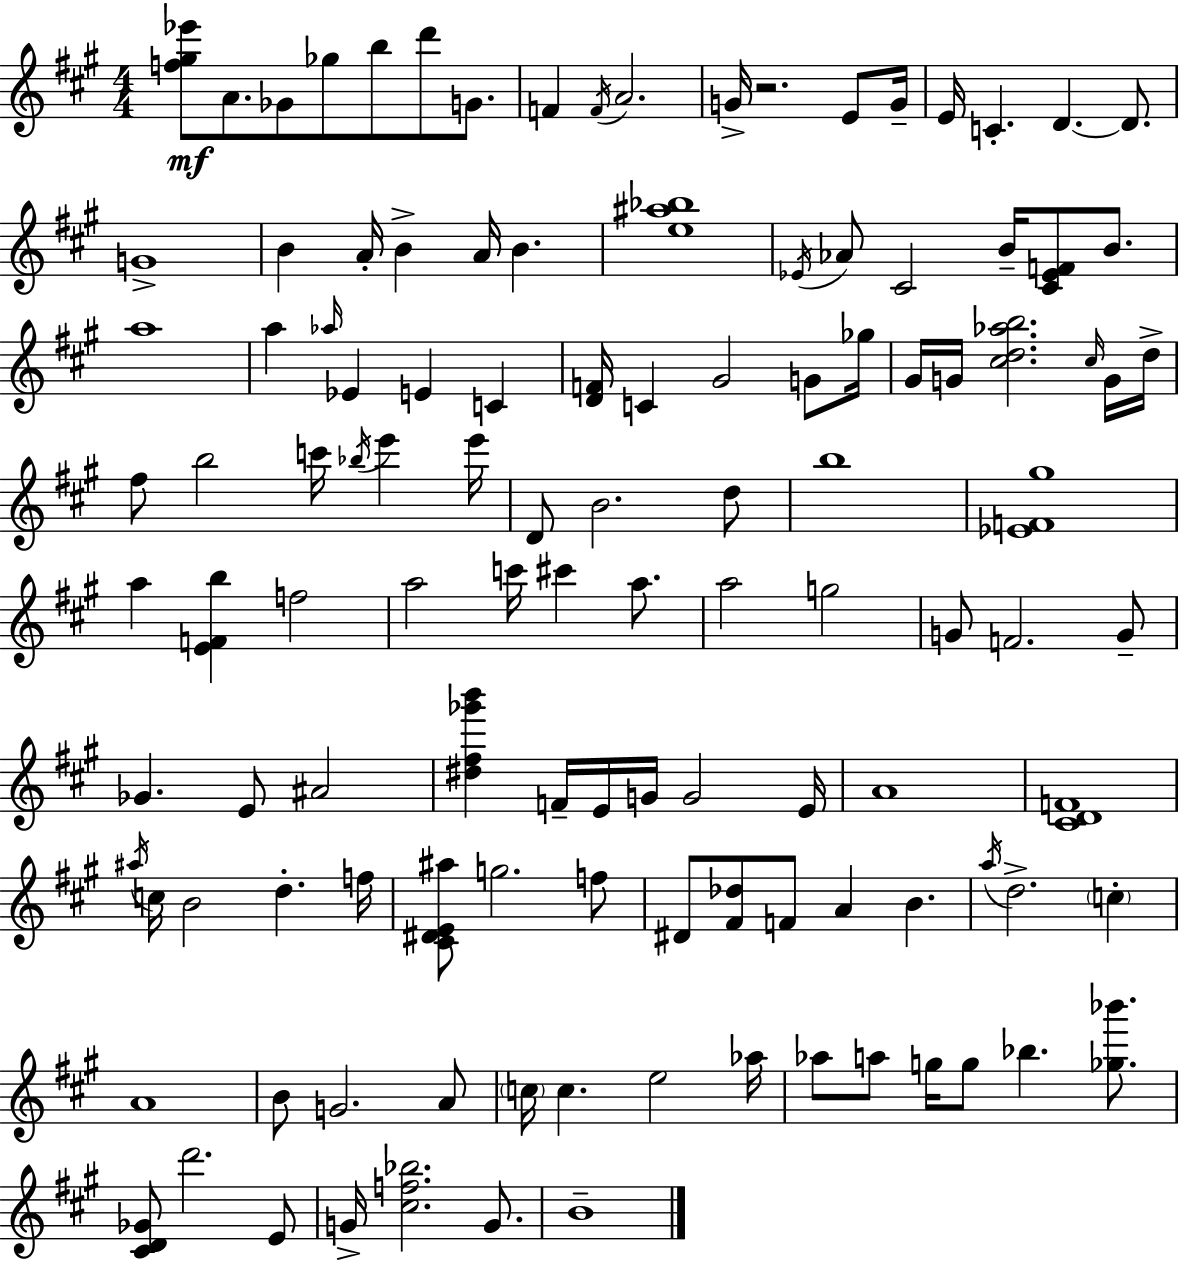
X:1
T:
M:4/4
L:1/8
K:A
!mf![=fg_e'] A3/2 _G _g b d' =G3/2 | =F2 {/=F/2} A6 | !accent!=G/2 z6 E !tenuto!=G/2 | E/2 .=C3 D3- D3/2 |
!accent!=G8 | B2 .A/2 !accent!B2 A/2 B3 | [e^a_b]8 | {/_E/2} _A C4 !tenuto!B/2 [C_E=F] B3/2 |
a8 | a2 {_a/2} _E2 =E2 =C2 | [D=F]/2 =C2 G4 =G _g/2 | G/2 =G/2 [cd_ab]6 {c/2} =G/2 !accent!d/2 |
f b4 =c'/2 {/_b/2} e'2 e'/2 | D B6 d | b8 | [_E=Fg]8 |
a2 [E=Fb]2 =f4 | a4 =c'/2 ^c'2 a3/2 | a4 =g4 | =G =F6 !tenuto!=G |
_G3 E ^A4 | [^df_g'b']2 !tenuto!=F/2 E/2 =G/2 =G4 E/2 | A8 | [CD=F]8 |
{/^a/2} =c/2 B4 .d3 =f/2 | [C^DE^a] =g6 =f | ^D [F_d] =F A2 B3 | {/a/2} !accent!d6 .=c2 |
A8 | B =G6 A | =c/2 =c3 e4 _a/2 | _a =a =g/2 =g _b3 [_g_b']3/2 |
[CD_G] d'6 E | !accent!=G/2 [c=f_b]6 =G3/2 | !tenuto!B8 |]